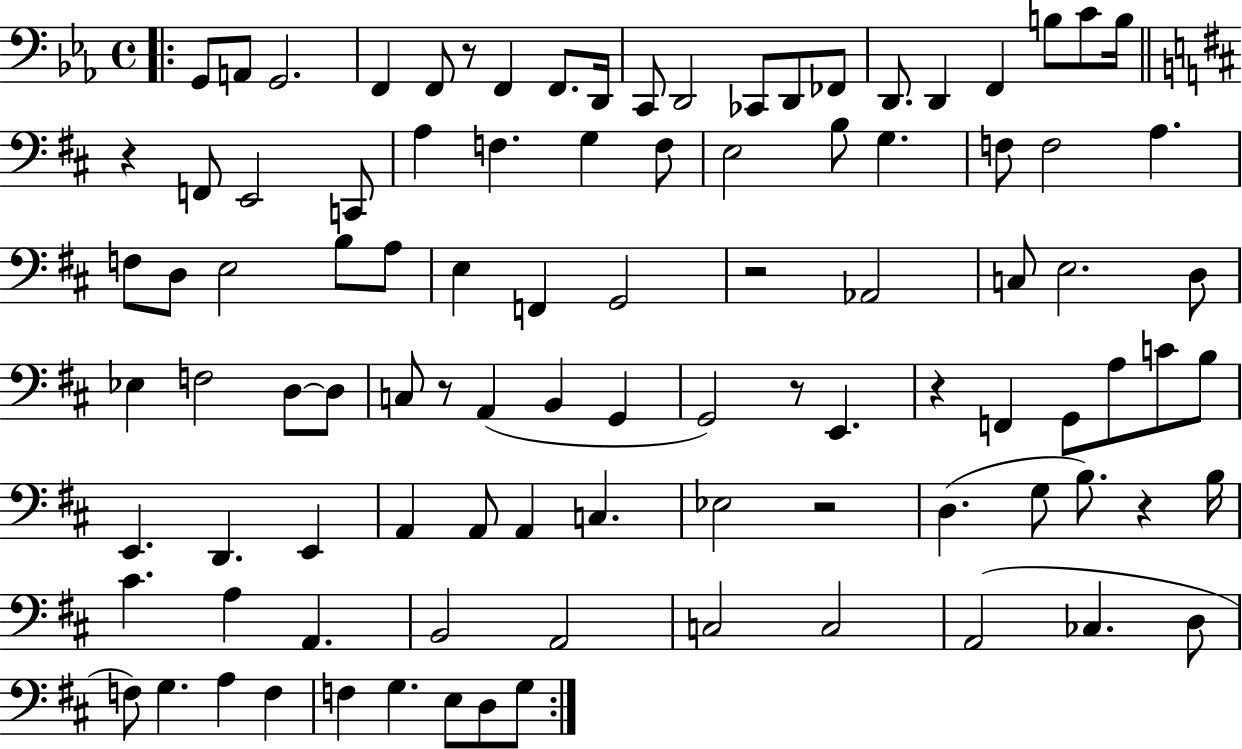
{
  \clef bass
  \time 4/4
  \defaultTimeSignature
  \key ees \major
  \repeat volta 2 { \bar ".|:" g,8 a,8 g,2. | f,4 f,8 r8 f,4 f,8. d,16 | c,8 d,2 ces,8 d,8 fes,8 | d,8. d,4 f,4 b8 c'8 b16 | \break \bar "||" \break \key d \major r4 f,8 e,2 c,8 | a4 f4. g4 f8 | e2 b8 g4. | f8 f2 a4. | \break f8 d8 e2 b8 a8 | e4 f,4 g,2 | r2 aes,2 | c8 e2. d8 | \break ees4 f2 d8~ d8 | c8 r8 a,4( b,4 g,4 | g,2) r8 e,4. | r4 f,4 g,8 a8 c'8 b8 | \break e,4. d,4. e,4 | a,4 a,8 a,4 c4. | ees2 r2 | d4.( g8 b8.) r4 b16 | \break cis'4. a4 a,4. | b,2 a,2 | c2 c2 | a,2( ces4. d8 | \break f8) g4. a4 f4 | f4 g4. e8 d8 g8 | }
}